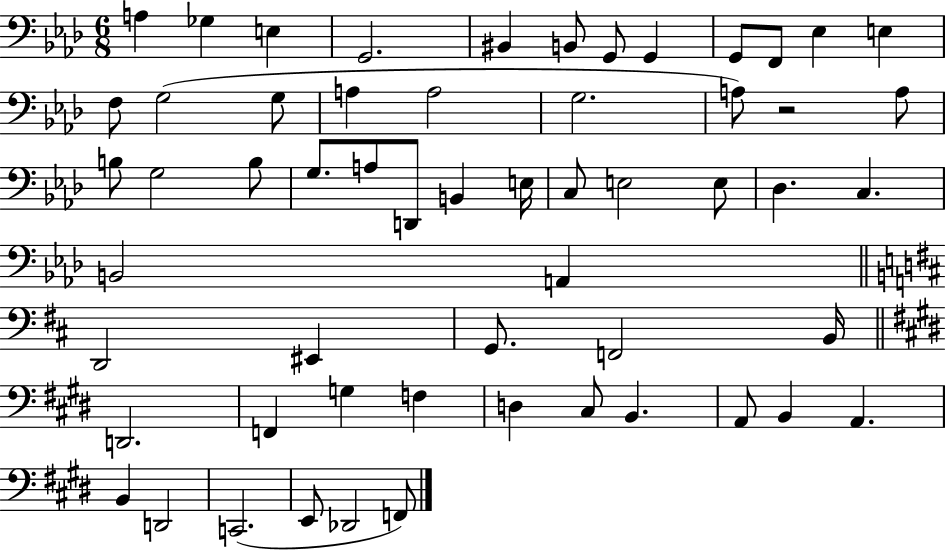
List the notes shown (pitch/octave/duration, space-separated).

A3/q Gb3/q E3/q G2/h. B#2/q B2/e G2/e G2/q G2/e F2/e Eb3/q E3/q F3/e G3/h G3/e A3/q A3/h G3/h. A3/e R/h A3/e B3/e G3/h B3/e G3/e. A3/e D2/e B2/q E3/s C3/e E3/h E3/e Db3/q. C3/q. B2/h A2/q D2/h E#2/q G2/e. F2/h B2/s D2/h. F2/q G3/q F3/q D3/q C#3/e B2/q. A2/e B2/q A2/q. B2/q D2/h C2/h. E2/e Db2/h F2/e